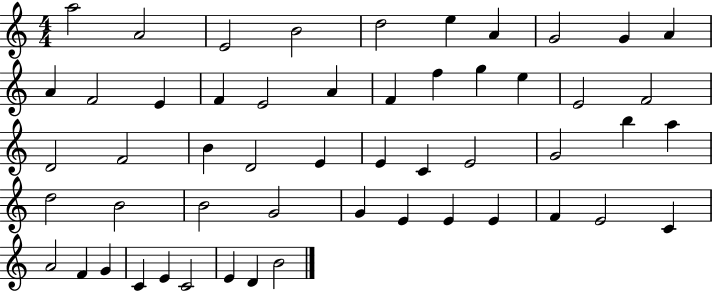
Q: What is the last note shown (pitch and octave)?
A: B4